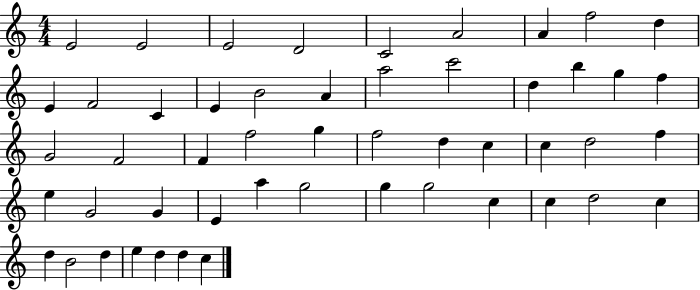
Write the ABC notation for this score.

X:1
T:
M:4/4
L:1/8
K:C
E4 E4 | E4 D4 | C4 A4 | A2 f4 d2 |
E2 F4 C2 | E2 B4 A2 | a4 c'4 | d2 b2 g2 f2 |
G4 F4 | F2 f4 g2 | f4 d2 c2 | c2 d4 f2 |
e2 G4 G2 | E2 a2 g4 | g2 g4 c2 | c2 d4 c2 |
d2 B4 d2 | e2 d2 d2 c2 |]